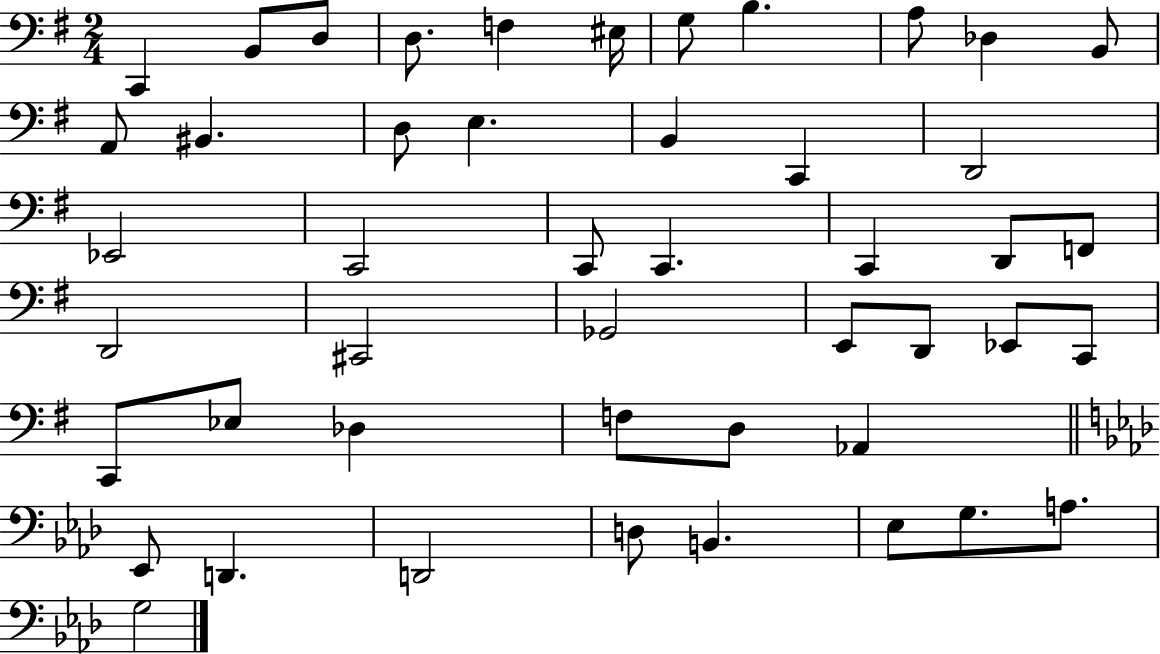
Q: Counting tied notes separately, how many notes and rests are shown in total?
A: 47